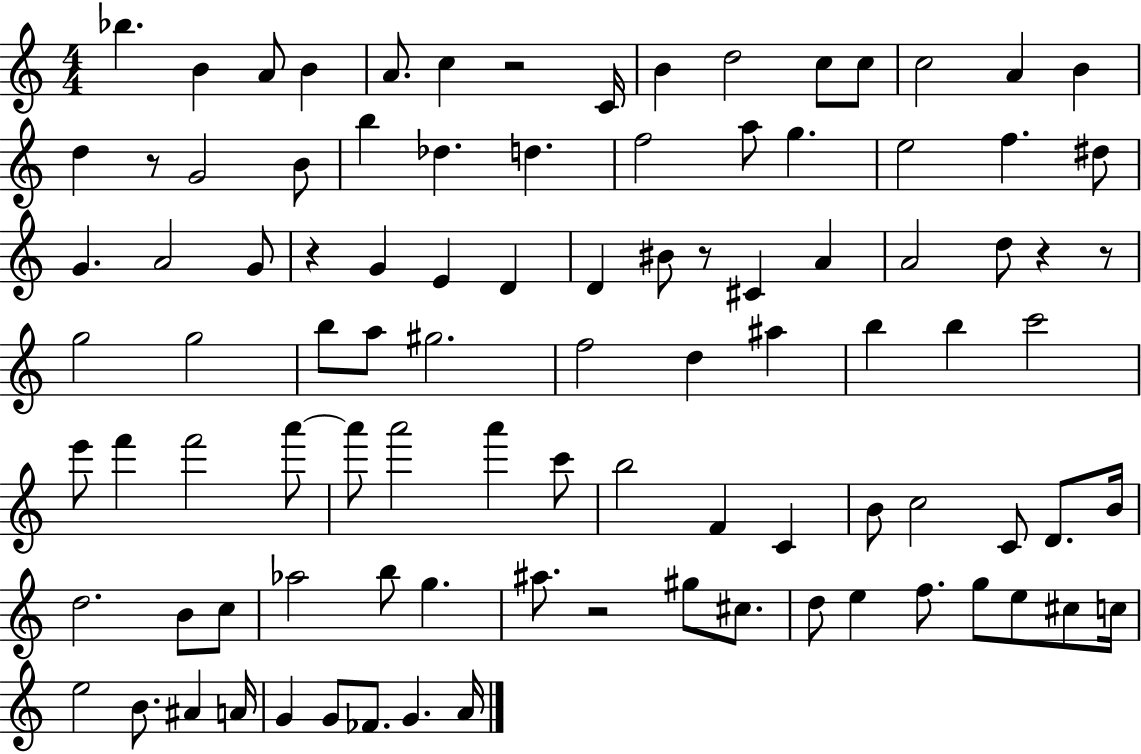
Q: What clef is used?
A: treble